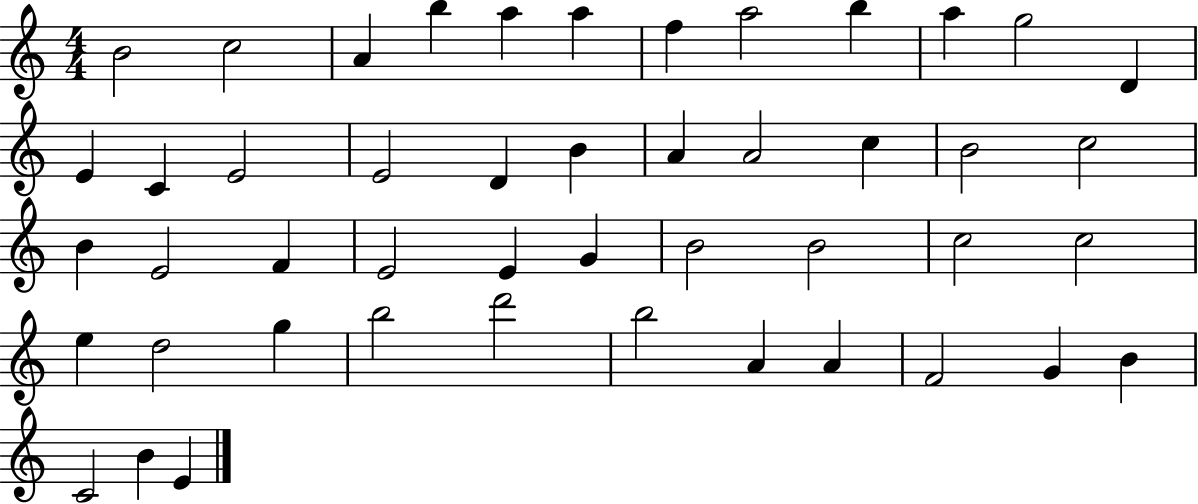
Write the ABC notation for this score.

X:1
T:
M:4/4
L:1/8
K:C
B4 c4 | A2 b2 a2 a2 | f2 a4 b2 | a2 g4 D2 |
E2 C2 E4 | E4 D2 B2 | A2 A4 c2 | B4 c4 |
B2 E4 F2 | E4 E2 G2 | B4 B4 | c4 c4 |
e2 d4 g2 | b4 d'4 | b4 A2 A2 | F4 G2 B2 |
C4 B2 E2 |]